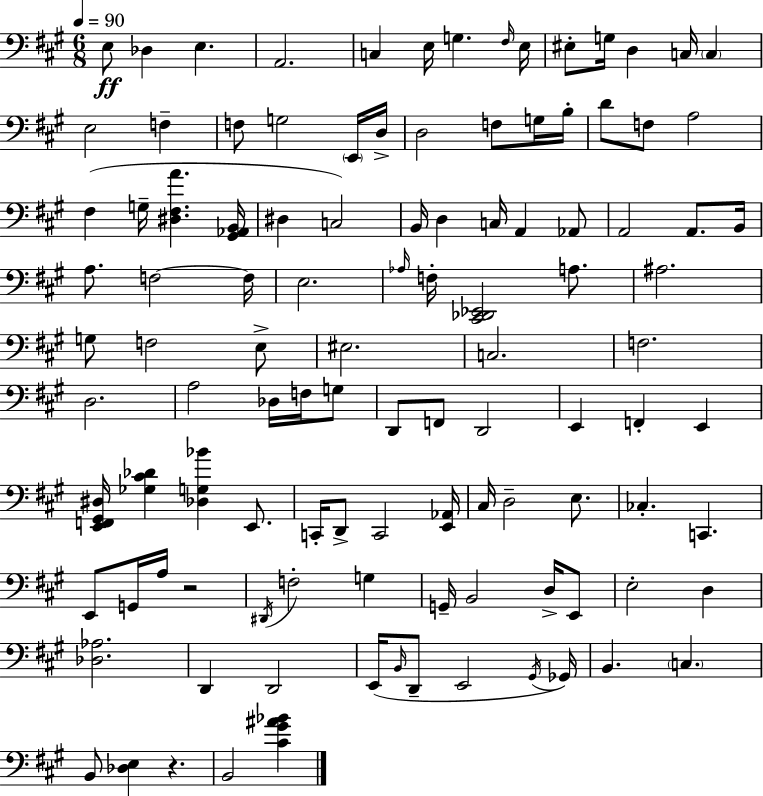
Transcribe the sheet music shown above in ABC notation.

X:1
T:
M:6/8
L:1/8
Q:1/4=90
K:A clef=bass
!ff!E, _D,2 E,3 | A,,6 | =C,2 E,/2 =G,3 {F,/2} E,/2 | .^E, =G,/2 D,2 =C,/2 =C,2 |
E,4 !tenuto!=F,2 | =F, =G,4 E,,/2 !accent!D,/2 | D,4 =F, =G,/2 .B,/2 | D =F, A,4 |
(F,2 !tenuto!=G,/2 [^D,F,A]3 [^G,,_A,,B,,]/2 | ^D,2 =C,4) | B,,/2 D,2 =C,/2 A,,2 _A,, | A,,4 A,,3/2 B,,/2 |
A,3/2 =F,4- =F,/2 | E,6 | {_A,/2} .=F,/2 [C,,_D,,_E,,]4 =A,3/2 | ^A,6 |
=G, =F,4 !accent!E, | ^E,6 | =C,6 | =F,6 |
D,6 | A,4 _D,/2 =F,/2 =G, | D,, =F,, D,,4 | E,,2 .=F,,2 E,,2 |
[E,,=F,,G,,^D,]/2 [_G,C_D]2 [_D,=G,_B]2 E,,3/2 | .=C,,/2 !accent!D,, =C,,4 [E,,_A,,]/2 | C,/2 !tenuto!D,4 E,3/2 | ._C,3 =C,,3 |
E,, =G,,/2 A,/2 z4 | {/^D,,/2} .=F,4 =G,2 | !tenuto!=G,,/2 B,,4 !accent!D,/2 E,, | .E,4 D,2 |
[_D,_A,]6 | D,,2 D,,4 | (E,,/2 {B,,/2} !tenuto!D,, E,,4 {/G,,/2} _G,,/2) | B,,3 =C,3 |
B,, [_D,E,]2 z3 | B,,4 [CG^A_B]2 |]